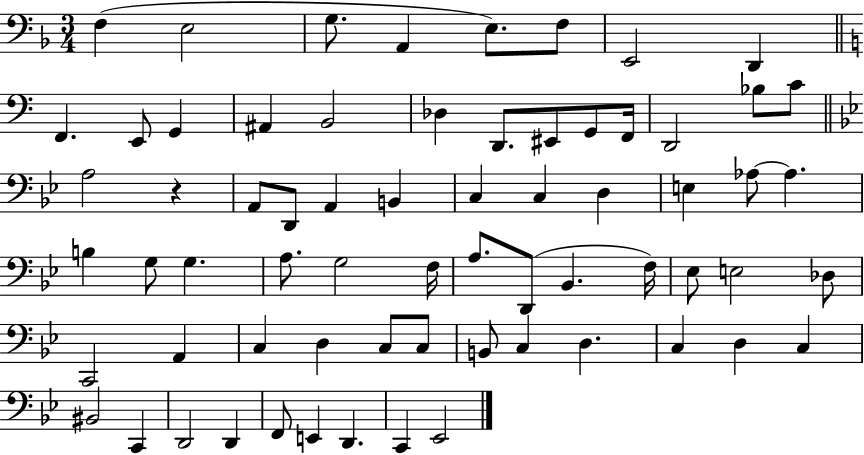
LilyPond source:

{
  \clef bass
  \numericTimeSignature
  \time 3/4
  \key f \major
  f4( e2 | g8. a,4 e8.) f8 | e,2 d,4 | \bar "||" \break \key a \minor f,4. e,8 g,4 | ais,4 b,2 | des4 d,8. eis,8 g,8 f,16 | d,2 bes8 c'8 | \break \bar "||" \break \key bes \major a2 r4 | a,8 d,8 a,4 b,4 | c4 c4 d4 | e4 aes8~ aes4. | \break b4 g8 g4. | a8. g2 f16 | a8. d,8( bes,4. f16) | ees8 e2 des8 | \break c,2 a,4 | c4 d4 c8 c8 | b,8 c4 d4. | c4 d4 c4 | \break bis,2 c,4 | d,2 d,4 | f,8 e,4 d,4. | c,4 ees,2 | \break \bar "|."
}